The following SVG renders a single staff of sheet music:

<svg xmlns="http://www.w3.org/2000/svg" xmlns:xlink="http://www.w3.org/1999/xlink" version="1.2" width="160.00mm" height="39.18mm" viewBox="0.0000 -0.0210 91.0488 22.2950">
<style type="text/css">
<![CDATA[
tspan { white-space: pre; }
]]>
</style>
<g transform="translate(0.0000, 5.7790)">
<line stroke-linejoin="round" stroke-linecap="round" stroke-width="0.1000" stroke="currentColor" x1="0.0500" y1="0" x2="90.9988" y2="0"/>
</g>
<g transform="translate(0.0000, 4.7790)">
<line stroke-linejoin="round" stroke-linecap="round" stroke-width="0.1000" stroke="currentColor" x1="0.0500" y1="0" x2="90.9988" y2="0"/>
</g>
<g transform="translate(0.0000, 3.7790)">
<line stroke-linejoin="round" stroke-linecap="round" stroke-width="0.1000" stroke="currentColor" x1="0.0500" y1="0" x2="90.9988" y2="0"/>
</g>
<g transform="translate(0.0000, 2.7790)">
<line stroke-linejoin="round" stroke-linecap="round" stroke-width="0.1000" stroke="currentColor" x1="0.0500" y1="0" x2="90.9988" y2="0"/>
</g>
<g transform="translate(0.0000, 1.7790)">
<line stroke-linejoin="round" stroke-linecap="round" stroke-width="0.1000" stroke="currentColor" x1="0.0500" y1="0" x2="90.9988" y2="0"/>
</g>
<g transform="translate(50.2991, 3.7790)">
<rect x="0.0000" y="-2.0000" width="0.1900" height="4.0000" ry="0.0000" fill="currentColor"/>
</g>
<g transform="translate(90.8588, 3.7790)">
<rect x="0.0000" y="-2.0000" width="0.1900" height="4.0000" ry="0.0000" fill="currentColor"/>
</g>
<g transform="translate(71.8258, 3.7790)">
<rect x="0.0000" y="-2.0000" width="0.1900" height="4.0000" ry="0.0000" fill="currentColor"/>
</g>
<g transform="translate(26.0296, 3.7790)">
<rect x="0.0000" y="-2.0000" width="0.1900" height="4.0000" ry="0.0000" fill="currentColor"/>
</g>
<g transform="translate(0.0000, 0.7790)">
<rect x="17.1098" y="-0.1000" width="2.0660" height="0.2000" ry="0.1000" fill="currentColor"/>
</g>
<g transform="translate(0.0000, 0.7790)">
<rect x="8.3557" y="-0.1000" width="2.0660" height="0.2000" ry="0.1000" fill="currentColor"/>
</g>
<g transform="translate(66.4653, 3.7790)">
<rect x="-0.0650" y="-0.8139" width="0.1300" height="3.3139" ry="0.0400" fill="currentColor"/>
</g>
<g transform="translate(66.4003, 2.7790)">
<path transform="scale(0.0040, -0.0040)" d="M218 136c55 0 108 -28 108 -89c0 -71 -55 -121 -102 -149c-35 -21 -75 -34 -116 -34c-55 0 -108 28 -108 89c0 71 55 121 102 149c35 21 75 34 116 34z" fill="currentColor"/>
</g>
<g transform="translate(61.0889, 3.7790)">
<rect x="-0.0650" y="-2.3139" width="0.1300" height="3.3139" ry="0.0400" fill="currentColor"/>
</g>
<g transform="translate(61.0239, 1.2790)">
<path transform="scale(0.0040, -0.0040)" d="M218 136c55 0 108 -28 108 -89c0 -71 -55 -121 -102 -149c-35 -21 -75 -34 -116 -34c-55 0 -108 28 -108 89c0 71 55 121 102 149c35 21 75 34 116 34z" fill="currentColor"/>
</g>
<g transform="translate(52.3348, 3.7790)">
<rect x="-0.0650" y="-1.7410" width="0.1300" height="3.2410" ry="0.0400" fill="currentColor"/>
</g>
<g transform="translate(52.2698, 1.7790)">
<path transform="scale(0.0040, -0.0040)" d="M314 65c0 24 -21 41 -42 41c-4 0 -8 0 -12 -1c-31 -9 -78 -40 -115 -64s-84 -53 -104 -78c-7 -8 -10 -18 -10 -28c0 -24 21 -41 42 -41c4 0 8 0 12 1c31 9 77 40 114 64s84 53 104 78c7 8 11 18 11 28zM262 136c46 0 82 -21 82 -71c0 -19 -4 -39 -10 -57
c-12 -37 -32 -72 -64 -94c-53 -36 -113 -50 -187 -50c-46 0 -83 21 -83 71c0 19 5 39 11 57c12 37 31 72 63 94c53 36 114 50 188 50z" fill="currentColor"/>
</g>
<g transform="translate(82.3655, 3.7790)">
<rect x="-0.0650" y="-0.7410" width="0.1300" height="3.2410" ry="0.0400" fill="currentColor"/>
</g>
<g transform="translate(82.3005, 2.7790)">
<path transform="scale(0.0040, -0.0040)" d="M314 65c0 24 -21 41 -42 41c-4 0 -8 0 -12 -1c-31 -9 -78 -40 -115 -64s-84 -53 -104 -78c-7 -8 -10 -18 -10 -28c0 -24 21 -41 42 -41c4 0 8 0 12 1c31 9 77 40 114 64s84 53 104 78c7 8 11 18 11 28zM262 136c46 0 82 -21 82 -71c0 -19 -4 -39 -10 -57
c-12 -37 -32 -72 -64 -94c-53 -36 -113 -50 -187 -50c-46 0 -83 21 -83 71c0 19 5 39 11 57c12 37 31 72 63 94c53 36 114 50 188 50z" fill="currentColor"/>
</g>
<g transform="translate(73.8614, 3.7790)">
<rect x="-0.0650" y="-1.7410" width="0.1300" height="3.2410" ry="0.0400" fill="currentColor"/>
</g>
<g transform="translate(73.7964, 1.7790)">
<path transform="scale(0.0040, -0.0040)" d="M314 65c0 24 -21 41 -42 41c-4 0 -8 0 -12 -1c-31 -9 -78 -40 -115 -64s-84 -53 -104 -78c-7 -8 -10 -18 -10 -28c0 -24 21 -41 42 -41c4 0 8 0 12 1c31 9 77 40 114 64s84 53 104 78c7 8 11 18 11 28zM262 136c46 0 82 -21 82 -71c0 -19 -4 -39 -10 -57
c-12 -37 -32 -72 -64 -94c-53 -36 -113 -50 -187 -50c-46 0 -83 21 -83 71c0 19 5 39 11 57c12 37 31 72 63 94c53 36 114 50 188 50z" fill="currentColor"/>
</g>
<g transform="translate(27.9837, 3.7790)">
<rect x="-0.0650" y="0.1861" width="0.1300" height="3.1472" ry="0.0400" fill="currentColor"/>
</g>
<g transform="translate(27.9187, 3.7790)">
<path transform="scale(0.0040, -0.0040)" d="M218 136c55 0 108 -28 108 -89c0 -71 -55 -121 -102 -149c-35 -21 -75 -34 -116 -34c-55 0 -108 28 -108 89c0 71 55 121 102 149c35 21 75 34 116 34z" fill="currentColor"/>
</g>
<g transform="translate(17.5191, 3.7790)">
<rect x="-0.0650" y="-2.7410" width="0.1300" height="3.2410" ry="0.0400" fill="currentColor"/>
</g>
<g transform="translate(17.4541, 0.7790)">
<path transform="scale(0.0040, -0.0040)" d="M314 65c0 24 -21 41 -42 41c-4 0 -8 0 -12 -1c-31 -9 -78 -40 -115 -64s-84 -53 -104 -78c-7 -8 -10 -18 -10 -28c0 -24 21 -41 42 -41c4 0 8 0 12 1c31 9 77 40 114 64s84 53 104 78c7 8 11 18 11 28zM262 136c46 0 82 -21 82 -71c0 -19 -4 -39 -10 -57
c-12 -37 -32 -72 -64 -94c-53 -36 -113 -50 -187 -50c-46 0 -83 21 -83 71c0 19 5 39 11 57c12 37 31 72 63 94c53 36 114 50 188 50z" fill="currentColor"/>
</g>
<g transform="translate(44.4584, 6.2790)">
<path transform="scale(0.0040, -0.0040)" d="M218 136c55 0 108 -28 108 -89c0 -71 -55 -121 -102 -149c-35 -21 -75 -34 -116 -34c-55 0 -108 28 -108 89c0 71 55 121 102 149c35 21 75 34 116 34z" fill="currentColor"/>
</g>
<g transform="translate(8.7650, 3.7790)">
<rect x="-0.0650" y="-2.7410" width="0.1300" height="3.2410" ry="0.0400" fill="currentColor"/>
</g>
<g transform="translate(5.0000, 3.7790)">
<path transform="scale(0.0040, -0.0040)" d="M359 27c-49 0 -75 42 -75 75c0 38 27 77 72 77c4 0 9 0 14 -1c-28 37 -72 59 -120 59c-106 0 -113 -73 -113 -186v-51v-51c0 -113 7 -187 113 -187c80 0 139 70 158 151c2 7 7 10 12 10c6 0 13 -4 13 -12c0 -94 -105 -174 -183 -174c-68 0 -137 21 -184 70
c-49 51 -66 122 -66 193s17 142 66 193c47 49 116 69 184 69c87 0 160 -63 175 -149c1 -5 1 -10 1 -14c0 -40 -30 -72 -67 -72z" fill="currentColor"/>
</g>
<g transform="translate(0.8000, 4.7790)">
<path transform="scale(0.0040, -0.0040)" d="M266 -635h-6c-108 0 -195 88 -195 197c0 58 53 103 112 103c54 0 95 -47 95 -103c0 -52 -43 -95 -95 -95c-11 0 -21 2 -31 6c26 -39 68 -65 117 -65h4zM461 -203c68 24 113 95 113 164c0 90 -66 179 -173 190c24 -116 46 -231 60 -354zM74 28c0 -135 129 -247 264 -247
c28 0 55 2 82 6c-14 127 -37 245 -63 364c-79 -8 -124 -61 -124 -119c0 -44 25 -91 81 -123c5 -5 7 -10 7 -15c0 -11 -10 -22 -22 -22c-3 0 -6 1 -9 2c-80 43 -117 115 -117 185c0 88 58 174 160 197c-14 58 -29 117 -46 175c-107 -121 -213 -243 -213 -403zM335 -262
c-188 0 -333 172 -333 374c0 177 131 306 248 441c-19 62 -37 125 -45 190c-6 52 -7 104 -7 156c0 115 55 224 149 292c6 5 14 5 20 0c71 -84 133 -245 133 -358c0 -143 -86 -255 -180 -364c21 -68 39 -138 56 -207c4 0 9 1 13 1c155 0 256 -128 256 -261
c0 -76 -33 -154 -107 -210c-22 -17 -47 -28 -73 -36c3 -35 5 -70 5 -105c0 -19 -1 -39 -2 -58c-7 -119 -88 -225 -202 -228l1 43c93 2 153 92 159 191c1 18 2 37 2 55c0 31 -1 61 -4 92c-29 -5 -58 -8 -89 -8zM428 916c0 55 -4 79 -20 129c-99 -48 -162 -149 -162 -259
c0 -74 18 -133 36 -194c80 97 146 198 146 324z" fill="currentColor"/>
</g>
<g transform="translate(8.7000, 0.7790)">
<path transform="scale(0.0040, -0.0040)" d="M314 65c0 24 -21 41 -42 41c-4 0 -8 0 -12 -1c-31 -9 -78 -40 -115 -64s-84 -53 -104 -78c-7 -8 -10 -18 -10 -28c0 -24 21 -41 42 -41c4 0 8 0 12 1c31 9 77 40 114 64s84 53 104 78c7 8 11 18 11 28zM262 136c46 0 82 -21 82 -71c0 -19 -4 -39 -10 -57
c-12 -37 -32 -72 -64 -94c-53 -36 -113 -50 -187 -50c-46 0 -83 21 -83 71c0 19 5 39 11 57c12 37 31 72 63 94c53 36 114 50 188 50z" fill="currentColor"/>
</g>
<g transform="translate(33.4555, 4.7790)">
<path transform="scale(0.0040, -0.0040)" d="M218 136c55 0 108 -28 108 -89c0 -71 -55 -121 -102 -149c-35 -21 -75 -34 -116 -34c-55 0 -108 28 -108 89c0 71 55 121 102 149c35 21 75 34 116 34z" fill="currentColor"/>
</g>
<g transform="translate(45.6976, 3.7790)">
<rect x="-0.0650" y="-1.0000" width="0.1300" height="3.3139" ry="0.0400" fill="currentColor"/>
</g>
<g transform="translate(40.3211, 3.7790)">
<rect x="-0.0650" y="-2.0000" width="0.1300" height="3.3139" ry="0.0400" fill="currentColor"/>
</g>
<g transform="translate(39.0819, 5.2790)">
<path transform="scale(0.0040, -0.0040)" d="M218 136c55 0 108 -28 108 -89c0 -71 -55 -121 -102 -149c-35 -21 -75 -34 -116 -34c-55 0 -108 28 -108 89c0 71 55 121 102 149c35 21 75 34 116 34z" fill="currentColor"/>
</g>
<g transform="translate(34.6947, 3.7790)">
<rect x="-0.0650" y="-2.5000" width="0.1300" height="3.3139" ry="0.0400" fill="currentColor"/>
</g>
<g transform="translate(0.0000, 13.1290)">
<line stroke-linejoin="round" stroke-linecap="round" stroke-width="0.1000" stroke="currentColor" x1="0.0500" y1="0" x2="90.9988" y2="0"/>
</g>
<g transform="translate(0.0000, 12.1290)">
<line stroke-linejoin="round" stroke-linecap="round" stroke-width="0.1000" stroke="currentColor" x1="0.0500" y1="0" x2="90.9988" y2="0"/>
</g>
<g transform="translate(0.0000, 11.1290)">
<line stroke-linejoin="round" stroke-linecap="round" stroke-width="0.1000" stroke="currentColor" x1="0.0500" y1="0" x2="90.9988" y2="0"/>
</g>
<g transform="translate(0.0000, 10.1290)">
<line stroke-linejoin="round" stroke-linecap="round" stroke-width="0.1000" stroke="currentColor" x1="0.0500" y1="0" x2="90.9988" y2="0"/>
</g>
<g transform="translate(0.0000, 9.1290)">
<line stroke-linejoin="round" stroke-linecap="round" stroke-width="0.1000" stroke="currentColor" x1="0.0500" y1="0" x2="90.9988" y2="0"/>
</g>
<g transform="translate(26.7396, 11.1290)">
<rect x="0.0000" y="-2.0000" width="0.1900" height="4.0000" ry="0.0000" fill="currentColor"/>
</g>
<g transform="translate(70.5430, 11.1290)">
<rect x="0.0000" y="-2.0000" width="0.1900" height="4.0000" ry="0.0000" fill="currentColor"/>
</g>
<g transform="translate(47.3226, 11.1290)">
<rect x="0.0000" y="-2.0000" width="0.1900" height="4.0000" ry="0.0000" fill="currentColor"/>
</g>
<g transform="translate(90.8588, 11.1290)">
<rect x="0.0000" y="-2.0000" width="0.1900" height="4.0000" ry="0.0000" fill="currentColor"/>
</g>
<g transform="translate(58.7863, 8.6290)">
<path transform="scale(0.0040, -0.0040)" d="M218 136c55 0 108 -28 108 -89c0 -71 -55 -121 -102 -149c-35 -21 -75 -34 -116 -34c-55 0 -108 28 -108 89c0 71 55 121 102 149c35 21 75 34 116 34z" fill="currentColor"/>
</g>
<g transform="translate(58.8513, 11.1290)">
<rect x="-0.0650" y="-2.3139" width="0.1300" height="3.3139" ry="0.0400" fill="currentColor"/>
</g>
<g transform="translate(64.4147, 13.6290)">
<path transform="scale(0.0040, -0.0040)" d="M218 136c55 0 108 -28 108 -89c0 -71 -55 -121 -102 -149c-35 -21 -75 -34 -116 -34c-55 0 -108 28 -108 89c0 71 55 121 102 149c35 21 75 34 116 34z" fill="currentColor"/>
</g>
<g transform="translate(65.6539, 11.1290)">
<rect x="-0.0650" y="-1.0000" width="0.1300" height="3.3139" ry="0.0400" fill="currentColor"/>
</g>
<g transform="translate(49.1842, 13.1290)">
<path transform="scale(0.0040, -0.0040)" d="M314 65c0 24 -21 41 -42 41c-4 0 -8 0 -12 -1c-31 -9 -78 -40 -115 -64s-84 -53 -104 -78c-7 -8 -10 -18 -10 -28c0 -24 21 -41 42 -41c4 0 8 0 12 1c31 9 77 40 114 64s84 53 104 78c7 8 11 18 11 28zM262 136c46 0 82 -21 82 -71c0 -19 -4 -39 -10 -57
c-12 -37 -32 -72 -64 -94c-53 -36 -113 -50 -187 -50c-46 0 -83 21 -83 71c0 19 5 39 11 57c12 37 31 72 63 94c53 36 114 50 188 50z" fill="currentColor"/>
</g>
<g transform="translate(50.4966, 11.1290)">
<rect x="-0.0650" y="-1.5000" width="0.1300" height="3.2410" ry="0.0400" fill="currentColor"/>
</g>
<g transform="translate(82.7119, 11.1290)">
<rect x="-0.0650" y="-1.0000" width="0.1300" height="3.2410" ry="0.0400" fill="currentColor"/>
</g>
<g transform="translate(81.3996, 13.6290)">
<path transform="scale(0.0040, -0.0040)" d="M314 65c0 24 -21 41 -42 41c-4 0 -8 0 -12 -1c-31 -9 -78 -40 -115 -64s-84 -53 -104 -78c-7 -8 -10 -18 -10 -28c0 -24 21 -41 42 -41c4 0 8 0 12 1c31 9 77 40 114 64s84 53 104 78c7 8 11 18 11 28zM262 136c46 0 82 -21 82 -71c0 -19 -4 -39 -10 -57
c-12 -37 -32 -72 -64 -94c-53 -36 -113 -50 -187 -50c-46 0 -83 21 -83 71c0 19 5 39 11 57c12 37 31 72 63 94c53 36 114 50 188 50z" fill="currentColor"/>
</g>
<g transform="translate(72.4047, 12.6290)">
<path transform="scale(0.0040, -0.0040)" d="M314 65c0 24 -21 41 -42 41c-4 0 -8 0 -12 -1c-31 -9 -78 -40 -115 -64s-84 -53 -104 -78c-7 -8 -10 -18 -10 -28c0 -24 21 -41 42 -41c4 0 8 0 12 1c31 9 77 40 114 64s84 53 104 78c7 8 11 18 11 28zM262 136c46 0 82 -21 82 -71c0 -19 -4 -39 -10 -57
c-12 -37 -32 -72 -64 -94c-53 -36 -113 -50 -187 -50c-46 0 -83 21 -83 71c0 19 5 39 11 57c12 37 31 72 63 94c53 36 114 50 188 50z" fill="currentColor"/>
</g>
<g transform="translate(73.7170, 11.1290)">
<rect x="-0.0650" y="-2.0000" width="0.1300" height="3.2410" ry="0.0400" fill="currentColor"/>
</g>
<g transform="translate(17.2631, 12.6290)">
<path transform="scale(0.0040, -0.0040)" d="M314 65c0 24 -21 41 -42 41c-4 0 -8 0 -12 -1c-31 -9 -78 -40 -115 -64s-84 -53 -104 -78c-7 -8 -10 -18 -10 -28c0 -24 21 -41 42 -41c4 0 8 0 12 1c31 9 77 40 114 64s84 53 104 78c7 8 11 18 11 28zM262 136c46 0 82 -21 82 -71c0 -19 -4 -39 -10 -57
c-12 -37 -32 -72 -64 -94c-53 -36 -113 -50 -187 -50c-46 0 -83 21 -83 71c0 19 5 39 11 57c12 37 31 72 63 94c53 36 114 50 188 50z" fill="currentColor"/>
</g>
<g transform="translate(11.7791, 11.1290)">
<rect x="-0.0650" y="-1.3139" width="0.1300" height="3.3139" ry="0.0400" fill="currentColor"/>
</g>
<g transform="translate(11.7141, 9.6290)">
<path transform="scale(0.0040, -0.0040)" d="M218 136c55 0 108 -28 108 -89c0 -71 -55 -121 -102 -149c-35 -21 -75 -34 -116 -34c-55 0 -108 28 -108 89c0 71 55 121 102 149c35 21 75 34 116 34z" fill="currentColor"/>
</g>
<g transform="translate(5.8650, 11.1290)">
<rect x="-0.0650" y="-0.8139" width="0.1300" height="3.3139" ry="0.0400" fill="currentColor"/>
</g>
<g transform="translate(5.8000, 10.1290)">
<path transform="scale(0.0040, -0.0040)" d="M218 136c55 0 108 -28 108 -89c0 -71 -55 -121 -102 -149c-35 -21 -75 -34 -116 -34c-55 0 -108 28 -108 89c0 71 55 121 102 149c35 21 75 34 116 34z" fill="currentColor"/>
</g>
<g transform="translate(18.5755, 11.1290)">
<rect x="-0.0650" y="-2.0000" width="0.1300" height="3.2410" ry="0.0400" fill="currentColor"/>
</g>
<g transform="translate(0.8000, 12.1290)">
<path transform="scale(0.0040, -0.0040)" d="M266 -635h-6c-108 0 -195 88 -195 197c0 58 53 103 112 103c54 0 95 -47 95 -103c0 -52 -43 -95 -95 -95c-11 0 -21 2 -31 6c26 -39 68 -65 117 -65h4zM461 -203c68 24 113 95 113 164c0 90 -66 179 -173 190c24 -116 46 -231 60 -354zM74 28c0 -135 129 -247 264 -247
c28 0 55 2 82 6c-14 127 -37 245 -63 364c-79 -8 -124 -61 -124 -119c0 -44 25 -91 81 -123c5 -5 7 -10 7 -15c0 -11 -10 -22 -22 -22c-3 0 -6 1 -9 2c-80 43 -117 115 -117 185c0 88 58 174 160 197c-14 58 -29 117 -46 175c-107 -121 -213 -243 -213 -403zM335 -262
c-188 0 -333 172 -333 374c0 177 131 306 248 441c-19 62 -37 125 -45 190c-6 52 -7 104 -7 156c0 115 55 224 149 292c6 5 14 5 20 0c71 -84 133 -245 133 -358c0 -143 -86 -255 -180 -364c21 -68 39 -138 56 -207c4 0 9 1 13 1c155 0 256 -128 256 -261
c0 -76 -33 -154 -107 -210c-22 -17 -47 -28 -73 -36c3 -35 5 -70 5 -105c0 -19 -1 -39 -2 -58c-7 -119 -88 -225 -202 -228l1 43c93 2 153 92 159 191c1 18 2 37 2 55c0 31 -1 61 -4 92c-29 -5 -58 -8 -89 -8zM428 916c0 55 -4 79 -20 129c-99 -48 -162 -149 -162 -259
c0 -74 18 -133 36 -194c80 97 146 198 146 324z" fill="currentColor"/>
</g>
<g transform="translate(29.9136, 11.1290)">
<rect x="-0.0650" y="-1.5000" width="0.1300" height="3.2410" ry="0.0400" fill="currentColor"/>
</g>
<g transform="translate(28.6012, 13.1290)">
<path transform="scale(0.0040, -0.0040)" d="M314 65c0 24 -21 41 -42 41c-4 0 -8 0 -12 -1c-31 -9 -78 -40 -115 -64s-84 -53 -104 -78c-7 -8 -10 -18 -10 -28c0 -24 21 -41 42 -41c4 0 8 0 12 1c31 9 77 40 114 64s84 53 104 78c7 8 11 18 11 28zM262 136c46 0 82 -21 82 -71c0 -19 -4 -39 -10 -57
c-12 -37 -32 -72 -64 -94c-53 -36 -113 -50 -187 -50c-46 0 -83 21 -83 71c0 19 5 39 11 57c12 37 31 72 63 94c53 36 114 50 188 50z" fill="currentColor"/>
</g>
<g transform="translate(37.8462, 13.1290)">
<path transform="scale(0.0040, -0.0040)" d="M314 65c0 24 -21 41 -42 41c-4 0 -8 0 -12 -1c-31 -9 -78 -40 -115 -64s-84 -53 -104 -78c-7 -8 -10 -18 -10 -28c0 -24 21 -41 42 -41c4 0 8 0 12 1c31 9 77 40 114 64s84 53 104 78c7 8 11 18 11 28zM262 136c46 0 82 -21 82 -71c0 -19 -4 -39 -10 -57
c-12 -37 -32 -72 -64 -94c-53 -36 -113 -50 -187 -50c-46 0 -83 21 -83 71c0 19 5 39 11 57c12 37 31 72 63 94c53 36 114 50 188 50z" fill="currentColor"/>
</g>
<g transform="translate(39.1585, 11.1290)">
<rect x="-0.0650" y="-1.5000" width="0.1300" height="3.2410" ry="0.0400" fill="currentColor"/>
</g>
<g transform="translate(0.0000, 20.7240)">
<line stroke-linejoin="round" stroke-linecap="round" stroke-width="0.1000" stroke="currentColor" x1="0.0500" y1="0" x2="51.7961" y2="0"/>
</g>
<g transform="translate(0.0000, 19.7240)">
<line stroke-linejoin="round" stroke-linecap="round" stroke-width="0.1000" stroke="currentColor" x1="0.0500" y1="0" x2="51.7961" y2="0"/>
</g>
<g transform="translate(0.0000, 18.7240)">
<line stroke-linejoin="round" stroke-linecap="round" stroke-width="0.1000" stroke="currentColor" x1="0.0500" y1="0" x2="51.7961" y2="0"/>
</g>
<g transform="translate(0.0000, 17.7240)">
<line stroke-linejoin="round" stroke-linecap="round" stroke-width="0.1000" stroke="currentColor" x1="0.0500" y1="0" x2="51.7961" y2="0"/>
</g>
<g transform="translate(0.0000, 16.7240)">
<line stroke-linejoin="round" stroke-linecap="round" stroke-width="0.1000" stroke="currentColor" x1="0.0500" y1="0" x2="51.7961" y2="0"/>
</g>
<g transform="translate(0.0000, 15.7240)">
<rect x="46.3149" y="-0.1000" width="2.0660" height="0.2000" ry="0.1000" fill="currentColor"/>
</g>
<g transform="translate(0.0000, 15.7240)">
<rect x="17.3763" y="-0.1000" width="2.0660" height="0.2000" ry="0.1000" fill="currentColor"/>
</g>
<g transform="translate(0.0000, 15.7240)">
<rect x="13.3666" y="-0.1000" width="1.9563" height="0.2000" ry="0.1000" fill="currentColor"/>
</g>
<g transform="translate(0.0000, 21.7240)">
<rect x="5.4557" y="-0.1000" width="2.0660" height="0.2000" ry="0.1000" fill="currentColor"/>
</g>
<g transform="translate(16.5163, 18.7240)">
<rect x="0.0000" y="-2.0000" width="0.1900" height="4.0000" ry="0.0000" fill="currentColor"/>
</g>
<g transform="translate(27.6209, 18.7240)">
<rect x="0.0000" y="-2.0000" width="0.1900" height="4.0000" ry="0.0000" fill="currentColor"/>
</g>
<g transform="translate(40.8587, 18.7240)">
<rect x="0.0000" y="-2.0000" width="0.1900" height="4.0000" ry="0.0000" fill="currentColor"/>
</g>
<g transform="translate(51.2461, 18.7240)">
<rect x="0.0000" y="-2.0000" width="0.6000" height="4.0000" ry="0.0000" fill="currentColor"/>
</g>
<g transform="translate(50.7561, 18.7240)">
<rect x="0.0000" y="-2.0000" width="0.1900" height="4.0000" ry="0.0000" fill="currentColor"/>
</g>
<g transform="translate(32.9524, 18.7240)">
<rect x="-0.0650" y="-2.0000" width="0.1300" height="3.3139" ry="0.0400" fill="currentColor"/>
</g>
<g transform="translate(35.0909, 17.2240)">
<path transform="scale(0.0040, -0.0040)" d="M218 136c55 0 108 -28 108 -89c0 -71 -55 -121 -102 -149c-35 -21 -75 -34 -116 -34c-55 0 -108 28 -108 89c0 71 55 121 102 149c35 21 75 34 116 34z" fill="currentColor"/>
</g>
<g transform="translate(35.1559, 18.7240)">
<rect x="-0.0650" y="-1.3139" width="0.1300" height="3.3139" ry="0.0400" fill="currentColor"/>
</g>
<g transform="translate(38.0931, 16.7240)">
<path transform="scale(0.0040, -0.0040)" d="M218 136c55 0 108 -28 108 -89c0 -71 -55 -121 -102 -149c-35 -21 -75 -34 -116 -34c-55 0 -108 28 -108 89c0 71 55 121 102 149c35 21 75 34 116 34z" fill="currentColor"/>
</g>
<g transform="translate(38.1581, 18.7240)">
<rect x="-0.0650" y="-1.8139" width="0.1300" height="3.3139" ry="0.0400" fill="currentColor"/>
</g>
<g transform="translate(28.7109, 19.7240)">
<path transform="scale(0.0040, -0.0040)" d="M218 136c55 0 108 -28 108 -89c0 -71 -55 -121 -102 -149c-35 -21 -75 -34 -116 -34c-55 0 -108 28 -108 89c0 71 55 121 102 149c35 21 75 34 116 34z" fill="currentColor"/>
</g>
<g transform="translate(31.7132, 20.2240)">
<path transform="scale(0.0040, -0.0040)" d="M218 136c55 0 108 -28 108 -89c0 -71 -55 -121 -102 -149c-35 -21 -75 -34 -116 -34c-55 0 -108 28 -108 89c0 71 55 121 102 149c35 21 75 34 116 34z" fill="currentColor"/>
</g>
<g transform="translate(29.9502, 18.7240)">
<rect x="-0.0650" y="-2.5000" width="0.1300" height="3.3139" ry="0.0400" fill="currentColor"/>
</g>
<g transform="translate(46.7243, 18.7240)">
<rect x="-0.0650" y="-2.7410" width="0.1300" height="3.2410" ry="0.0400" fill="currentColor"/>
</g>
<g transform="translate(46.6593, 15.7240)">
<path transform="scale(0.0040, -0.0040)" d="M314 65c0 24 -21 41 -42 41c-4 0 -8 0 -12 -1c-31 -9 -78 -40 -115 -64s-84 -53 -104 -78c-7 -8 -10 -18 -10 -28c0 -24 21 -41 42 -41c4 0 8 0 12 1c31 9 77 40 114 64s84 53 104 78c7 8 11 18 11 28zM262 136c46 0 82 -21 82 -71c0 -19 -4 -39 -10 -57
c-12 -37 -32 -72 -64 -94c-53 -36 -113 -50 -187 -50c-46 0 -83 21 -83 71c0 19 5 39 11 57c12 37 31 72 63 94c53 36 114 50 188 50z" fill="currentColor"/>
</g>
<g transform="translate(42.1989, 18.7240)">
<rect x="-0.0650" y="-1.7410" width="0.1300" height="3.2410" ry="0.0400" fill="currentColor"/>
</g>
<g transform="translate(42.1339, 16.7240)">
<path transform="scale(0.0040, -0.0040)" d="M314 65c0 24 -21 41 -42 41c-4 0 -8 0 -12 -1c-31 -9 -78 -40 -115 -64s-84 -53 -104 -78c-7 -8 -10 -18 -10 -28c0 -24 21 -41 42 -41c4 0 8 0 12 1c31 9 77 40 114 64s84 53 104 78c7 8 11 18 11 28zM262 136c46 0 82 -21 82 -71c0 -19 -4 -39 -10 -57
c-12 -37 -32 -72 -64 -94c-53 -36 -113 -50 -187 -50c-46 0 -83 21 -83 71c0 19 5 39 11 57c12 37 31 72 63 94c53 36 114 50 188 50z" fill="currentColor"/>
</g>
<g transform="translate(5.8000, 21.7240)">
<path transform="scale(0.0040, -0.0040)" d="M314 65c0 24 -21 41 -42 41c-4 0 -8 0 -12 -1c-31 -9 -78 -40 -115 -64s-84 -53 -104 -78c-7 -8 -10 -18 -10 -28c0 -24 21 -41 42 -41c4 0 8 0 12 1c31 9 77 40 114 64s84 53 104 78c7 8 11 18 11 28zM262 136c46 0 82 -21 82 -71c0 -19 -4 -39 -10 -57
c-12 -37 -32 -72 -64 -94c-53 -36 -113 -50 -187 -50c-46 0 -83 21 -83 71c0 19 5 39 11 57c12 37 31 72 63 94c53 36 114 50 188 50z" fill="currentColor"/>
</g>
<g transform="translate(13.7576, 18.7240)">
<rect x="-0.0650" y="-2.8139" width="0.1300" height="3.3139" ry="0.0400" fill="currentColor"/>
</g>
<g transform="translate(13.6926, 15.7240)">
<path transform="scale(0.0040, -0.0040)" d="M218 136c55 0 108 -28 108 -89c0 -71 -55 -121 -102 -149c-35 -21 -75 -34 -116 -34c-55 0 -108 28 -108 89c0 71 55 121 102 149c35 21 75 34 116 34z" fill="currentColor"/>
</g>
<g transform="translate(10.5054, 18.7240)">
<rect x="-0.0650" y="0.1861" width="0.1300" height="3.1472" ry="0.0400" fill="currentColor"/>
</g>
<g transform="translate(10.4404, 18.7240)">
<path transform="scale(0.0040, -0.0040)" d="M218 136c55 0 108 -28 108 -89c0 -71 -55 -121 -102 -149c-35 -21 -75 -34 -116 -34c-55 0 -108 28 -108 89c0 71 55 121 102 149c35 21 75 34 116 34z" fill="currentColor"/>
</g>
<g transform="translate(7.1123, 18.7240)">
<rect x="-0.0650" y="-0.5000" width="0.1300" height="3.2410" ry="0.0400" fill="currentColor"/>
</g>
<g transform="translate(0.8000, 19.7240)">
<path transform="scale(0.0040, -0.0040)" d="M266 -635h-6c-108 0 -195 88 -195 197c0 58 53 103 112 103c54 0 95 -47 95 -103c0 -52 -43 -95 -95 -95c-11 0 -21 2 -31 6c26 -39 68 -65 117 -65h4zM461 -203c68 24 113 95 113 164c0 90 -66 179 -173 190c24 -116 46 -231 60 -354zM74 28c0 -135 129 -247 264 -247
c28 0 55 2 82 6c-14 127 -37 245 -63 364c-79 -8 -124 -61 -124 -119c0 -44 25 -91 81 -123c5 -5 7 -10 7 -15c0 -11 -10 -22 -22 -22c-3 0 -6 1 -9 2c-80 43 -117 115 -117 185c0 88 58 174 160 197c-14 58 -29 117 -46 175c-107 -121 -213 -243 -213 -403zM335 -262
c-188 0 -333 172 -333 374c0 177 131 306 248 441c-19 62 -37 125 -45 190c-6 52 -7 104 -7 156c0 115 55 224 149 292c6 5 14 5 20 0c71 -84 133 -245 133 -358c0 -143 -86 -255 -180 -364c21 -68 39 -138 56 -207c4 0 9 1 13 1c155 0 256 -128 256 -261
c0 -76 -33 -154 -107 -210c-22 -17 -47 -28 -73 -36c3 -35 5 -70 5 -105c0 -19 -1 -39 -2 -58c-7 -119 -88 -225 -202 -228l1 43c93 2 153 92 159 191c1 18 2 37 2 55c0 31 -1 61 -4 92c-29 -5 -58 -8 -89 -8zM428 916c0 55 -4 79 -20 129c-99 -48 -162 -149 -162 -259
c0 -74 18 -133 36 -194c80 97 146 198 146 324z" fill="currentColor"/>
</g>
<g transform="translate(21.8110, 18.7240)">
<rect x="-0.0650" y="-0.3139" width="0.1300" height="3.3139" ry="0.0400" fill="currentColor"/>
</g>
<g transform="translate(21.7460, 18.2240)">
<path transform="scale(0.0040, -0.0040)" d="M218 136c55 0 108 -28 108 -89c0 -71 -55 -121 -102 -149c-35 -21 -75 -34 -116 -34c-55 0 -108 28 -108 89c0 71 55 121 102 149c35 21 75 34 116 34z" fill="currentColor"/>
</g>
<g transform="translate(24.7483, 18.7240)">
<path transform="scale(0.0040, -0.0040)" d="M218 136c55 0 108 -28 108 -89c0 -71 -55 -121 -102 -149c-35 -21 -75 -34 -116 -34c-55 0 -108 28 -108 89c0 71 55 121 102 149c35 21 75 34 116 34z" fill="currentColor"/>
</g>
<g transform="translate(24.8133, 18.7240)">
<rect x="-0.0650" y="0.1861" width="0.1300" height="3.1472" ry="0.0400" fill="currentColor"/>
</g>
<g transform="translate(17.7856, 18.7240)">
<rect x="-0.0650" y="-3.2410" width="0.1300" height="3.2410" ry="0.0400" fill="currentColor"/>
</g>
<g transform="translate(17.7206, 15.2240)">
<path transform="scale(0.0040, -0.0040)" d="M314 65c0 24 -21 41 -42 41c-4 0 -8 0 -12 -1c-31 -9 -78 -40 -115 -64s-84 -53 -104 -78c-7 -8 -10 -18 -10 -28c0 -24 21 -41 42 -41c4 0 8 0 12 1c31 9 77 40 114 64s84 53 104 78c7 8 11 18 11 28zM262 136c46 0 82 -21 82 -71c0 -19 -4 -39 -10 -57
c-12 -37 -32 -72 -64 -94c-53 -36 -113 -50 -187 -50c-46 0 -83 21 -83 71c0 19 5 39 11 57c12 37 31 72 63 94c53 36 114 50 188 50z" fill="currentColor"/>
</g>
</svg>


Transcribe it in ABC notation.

X:1
T:
M:C
L:1/8
K:C
a4 a4 | B2 G2 F2 D2 | f4 g2 d2 | f4 d4 |
d2 e2 F4 | E4 E4 | E4 g2 D2 | F4 D4 |
C4 B2 a2 | b4 c2 B2 | G2 F2 e2 f2 | f4 a4 |]